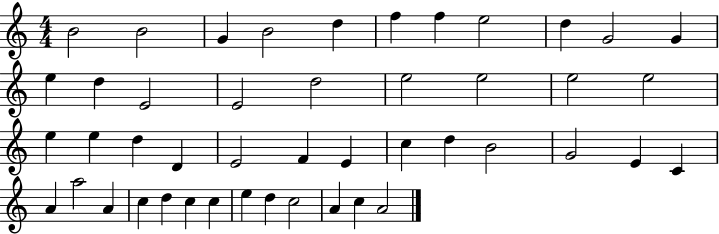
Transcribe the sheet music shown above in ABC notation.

X:1
T:
M:4/4
L:1/8
K:C
B4 B4 | G2 B4 d2 | f2 f2 e4 | d2 G4 G2 |
e2 d2 E4 | E4 d4 | e4 e4 | e4 e4 |
e2 e2 d2 D2 | E4 F2 E2 | c2 d2 B4 | G4 E2 C2 |
A2 a4 A2 | c2 d2 c2 c2 | e2 d2 c4 | A2 c2 A4 |]